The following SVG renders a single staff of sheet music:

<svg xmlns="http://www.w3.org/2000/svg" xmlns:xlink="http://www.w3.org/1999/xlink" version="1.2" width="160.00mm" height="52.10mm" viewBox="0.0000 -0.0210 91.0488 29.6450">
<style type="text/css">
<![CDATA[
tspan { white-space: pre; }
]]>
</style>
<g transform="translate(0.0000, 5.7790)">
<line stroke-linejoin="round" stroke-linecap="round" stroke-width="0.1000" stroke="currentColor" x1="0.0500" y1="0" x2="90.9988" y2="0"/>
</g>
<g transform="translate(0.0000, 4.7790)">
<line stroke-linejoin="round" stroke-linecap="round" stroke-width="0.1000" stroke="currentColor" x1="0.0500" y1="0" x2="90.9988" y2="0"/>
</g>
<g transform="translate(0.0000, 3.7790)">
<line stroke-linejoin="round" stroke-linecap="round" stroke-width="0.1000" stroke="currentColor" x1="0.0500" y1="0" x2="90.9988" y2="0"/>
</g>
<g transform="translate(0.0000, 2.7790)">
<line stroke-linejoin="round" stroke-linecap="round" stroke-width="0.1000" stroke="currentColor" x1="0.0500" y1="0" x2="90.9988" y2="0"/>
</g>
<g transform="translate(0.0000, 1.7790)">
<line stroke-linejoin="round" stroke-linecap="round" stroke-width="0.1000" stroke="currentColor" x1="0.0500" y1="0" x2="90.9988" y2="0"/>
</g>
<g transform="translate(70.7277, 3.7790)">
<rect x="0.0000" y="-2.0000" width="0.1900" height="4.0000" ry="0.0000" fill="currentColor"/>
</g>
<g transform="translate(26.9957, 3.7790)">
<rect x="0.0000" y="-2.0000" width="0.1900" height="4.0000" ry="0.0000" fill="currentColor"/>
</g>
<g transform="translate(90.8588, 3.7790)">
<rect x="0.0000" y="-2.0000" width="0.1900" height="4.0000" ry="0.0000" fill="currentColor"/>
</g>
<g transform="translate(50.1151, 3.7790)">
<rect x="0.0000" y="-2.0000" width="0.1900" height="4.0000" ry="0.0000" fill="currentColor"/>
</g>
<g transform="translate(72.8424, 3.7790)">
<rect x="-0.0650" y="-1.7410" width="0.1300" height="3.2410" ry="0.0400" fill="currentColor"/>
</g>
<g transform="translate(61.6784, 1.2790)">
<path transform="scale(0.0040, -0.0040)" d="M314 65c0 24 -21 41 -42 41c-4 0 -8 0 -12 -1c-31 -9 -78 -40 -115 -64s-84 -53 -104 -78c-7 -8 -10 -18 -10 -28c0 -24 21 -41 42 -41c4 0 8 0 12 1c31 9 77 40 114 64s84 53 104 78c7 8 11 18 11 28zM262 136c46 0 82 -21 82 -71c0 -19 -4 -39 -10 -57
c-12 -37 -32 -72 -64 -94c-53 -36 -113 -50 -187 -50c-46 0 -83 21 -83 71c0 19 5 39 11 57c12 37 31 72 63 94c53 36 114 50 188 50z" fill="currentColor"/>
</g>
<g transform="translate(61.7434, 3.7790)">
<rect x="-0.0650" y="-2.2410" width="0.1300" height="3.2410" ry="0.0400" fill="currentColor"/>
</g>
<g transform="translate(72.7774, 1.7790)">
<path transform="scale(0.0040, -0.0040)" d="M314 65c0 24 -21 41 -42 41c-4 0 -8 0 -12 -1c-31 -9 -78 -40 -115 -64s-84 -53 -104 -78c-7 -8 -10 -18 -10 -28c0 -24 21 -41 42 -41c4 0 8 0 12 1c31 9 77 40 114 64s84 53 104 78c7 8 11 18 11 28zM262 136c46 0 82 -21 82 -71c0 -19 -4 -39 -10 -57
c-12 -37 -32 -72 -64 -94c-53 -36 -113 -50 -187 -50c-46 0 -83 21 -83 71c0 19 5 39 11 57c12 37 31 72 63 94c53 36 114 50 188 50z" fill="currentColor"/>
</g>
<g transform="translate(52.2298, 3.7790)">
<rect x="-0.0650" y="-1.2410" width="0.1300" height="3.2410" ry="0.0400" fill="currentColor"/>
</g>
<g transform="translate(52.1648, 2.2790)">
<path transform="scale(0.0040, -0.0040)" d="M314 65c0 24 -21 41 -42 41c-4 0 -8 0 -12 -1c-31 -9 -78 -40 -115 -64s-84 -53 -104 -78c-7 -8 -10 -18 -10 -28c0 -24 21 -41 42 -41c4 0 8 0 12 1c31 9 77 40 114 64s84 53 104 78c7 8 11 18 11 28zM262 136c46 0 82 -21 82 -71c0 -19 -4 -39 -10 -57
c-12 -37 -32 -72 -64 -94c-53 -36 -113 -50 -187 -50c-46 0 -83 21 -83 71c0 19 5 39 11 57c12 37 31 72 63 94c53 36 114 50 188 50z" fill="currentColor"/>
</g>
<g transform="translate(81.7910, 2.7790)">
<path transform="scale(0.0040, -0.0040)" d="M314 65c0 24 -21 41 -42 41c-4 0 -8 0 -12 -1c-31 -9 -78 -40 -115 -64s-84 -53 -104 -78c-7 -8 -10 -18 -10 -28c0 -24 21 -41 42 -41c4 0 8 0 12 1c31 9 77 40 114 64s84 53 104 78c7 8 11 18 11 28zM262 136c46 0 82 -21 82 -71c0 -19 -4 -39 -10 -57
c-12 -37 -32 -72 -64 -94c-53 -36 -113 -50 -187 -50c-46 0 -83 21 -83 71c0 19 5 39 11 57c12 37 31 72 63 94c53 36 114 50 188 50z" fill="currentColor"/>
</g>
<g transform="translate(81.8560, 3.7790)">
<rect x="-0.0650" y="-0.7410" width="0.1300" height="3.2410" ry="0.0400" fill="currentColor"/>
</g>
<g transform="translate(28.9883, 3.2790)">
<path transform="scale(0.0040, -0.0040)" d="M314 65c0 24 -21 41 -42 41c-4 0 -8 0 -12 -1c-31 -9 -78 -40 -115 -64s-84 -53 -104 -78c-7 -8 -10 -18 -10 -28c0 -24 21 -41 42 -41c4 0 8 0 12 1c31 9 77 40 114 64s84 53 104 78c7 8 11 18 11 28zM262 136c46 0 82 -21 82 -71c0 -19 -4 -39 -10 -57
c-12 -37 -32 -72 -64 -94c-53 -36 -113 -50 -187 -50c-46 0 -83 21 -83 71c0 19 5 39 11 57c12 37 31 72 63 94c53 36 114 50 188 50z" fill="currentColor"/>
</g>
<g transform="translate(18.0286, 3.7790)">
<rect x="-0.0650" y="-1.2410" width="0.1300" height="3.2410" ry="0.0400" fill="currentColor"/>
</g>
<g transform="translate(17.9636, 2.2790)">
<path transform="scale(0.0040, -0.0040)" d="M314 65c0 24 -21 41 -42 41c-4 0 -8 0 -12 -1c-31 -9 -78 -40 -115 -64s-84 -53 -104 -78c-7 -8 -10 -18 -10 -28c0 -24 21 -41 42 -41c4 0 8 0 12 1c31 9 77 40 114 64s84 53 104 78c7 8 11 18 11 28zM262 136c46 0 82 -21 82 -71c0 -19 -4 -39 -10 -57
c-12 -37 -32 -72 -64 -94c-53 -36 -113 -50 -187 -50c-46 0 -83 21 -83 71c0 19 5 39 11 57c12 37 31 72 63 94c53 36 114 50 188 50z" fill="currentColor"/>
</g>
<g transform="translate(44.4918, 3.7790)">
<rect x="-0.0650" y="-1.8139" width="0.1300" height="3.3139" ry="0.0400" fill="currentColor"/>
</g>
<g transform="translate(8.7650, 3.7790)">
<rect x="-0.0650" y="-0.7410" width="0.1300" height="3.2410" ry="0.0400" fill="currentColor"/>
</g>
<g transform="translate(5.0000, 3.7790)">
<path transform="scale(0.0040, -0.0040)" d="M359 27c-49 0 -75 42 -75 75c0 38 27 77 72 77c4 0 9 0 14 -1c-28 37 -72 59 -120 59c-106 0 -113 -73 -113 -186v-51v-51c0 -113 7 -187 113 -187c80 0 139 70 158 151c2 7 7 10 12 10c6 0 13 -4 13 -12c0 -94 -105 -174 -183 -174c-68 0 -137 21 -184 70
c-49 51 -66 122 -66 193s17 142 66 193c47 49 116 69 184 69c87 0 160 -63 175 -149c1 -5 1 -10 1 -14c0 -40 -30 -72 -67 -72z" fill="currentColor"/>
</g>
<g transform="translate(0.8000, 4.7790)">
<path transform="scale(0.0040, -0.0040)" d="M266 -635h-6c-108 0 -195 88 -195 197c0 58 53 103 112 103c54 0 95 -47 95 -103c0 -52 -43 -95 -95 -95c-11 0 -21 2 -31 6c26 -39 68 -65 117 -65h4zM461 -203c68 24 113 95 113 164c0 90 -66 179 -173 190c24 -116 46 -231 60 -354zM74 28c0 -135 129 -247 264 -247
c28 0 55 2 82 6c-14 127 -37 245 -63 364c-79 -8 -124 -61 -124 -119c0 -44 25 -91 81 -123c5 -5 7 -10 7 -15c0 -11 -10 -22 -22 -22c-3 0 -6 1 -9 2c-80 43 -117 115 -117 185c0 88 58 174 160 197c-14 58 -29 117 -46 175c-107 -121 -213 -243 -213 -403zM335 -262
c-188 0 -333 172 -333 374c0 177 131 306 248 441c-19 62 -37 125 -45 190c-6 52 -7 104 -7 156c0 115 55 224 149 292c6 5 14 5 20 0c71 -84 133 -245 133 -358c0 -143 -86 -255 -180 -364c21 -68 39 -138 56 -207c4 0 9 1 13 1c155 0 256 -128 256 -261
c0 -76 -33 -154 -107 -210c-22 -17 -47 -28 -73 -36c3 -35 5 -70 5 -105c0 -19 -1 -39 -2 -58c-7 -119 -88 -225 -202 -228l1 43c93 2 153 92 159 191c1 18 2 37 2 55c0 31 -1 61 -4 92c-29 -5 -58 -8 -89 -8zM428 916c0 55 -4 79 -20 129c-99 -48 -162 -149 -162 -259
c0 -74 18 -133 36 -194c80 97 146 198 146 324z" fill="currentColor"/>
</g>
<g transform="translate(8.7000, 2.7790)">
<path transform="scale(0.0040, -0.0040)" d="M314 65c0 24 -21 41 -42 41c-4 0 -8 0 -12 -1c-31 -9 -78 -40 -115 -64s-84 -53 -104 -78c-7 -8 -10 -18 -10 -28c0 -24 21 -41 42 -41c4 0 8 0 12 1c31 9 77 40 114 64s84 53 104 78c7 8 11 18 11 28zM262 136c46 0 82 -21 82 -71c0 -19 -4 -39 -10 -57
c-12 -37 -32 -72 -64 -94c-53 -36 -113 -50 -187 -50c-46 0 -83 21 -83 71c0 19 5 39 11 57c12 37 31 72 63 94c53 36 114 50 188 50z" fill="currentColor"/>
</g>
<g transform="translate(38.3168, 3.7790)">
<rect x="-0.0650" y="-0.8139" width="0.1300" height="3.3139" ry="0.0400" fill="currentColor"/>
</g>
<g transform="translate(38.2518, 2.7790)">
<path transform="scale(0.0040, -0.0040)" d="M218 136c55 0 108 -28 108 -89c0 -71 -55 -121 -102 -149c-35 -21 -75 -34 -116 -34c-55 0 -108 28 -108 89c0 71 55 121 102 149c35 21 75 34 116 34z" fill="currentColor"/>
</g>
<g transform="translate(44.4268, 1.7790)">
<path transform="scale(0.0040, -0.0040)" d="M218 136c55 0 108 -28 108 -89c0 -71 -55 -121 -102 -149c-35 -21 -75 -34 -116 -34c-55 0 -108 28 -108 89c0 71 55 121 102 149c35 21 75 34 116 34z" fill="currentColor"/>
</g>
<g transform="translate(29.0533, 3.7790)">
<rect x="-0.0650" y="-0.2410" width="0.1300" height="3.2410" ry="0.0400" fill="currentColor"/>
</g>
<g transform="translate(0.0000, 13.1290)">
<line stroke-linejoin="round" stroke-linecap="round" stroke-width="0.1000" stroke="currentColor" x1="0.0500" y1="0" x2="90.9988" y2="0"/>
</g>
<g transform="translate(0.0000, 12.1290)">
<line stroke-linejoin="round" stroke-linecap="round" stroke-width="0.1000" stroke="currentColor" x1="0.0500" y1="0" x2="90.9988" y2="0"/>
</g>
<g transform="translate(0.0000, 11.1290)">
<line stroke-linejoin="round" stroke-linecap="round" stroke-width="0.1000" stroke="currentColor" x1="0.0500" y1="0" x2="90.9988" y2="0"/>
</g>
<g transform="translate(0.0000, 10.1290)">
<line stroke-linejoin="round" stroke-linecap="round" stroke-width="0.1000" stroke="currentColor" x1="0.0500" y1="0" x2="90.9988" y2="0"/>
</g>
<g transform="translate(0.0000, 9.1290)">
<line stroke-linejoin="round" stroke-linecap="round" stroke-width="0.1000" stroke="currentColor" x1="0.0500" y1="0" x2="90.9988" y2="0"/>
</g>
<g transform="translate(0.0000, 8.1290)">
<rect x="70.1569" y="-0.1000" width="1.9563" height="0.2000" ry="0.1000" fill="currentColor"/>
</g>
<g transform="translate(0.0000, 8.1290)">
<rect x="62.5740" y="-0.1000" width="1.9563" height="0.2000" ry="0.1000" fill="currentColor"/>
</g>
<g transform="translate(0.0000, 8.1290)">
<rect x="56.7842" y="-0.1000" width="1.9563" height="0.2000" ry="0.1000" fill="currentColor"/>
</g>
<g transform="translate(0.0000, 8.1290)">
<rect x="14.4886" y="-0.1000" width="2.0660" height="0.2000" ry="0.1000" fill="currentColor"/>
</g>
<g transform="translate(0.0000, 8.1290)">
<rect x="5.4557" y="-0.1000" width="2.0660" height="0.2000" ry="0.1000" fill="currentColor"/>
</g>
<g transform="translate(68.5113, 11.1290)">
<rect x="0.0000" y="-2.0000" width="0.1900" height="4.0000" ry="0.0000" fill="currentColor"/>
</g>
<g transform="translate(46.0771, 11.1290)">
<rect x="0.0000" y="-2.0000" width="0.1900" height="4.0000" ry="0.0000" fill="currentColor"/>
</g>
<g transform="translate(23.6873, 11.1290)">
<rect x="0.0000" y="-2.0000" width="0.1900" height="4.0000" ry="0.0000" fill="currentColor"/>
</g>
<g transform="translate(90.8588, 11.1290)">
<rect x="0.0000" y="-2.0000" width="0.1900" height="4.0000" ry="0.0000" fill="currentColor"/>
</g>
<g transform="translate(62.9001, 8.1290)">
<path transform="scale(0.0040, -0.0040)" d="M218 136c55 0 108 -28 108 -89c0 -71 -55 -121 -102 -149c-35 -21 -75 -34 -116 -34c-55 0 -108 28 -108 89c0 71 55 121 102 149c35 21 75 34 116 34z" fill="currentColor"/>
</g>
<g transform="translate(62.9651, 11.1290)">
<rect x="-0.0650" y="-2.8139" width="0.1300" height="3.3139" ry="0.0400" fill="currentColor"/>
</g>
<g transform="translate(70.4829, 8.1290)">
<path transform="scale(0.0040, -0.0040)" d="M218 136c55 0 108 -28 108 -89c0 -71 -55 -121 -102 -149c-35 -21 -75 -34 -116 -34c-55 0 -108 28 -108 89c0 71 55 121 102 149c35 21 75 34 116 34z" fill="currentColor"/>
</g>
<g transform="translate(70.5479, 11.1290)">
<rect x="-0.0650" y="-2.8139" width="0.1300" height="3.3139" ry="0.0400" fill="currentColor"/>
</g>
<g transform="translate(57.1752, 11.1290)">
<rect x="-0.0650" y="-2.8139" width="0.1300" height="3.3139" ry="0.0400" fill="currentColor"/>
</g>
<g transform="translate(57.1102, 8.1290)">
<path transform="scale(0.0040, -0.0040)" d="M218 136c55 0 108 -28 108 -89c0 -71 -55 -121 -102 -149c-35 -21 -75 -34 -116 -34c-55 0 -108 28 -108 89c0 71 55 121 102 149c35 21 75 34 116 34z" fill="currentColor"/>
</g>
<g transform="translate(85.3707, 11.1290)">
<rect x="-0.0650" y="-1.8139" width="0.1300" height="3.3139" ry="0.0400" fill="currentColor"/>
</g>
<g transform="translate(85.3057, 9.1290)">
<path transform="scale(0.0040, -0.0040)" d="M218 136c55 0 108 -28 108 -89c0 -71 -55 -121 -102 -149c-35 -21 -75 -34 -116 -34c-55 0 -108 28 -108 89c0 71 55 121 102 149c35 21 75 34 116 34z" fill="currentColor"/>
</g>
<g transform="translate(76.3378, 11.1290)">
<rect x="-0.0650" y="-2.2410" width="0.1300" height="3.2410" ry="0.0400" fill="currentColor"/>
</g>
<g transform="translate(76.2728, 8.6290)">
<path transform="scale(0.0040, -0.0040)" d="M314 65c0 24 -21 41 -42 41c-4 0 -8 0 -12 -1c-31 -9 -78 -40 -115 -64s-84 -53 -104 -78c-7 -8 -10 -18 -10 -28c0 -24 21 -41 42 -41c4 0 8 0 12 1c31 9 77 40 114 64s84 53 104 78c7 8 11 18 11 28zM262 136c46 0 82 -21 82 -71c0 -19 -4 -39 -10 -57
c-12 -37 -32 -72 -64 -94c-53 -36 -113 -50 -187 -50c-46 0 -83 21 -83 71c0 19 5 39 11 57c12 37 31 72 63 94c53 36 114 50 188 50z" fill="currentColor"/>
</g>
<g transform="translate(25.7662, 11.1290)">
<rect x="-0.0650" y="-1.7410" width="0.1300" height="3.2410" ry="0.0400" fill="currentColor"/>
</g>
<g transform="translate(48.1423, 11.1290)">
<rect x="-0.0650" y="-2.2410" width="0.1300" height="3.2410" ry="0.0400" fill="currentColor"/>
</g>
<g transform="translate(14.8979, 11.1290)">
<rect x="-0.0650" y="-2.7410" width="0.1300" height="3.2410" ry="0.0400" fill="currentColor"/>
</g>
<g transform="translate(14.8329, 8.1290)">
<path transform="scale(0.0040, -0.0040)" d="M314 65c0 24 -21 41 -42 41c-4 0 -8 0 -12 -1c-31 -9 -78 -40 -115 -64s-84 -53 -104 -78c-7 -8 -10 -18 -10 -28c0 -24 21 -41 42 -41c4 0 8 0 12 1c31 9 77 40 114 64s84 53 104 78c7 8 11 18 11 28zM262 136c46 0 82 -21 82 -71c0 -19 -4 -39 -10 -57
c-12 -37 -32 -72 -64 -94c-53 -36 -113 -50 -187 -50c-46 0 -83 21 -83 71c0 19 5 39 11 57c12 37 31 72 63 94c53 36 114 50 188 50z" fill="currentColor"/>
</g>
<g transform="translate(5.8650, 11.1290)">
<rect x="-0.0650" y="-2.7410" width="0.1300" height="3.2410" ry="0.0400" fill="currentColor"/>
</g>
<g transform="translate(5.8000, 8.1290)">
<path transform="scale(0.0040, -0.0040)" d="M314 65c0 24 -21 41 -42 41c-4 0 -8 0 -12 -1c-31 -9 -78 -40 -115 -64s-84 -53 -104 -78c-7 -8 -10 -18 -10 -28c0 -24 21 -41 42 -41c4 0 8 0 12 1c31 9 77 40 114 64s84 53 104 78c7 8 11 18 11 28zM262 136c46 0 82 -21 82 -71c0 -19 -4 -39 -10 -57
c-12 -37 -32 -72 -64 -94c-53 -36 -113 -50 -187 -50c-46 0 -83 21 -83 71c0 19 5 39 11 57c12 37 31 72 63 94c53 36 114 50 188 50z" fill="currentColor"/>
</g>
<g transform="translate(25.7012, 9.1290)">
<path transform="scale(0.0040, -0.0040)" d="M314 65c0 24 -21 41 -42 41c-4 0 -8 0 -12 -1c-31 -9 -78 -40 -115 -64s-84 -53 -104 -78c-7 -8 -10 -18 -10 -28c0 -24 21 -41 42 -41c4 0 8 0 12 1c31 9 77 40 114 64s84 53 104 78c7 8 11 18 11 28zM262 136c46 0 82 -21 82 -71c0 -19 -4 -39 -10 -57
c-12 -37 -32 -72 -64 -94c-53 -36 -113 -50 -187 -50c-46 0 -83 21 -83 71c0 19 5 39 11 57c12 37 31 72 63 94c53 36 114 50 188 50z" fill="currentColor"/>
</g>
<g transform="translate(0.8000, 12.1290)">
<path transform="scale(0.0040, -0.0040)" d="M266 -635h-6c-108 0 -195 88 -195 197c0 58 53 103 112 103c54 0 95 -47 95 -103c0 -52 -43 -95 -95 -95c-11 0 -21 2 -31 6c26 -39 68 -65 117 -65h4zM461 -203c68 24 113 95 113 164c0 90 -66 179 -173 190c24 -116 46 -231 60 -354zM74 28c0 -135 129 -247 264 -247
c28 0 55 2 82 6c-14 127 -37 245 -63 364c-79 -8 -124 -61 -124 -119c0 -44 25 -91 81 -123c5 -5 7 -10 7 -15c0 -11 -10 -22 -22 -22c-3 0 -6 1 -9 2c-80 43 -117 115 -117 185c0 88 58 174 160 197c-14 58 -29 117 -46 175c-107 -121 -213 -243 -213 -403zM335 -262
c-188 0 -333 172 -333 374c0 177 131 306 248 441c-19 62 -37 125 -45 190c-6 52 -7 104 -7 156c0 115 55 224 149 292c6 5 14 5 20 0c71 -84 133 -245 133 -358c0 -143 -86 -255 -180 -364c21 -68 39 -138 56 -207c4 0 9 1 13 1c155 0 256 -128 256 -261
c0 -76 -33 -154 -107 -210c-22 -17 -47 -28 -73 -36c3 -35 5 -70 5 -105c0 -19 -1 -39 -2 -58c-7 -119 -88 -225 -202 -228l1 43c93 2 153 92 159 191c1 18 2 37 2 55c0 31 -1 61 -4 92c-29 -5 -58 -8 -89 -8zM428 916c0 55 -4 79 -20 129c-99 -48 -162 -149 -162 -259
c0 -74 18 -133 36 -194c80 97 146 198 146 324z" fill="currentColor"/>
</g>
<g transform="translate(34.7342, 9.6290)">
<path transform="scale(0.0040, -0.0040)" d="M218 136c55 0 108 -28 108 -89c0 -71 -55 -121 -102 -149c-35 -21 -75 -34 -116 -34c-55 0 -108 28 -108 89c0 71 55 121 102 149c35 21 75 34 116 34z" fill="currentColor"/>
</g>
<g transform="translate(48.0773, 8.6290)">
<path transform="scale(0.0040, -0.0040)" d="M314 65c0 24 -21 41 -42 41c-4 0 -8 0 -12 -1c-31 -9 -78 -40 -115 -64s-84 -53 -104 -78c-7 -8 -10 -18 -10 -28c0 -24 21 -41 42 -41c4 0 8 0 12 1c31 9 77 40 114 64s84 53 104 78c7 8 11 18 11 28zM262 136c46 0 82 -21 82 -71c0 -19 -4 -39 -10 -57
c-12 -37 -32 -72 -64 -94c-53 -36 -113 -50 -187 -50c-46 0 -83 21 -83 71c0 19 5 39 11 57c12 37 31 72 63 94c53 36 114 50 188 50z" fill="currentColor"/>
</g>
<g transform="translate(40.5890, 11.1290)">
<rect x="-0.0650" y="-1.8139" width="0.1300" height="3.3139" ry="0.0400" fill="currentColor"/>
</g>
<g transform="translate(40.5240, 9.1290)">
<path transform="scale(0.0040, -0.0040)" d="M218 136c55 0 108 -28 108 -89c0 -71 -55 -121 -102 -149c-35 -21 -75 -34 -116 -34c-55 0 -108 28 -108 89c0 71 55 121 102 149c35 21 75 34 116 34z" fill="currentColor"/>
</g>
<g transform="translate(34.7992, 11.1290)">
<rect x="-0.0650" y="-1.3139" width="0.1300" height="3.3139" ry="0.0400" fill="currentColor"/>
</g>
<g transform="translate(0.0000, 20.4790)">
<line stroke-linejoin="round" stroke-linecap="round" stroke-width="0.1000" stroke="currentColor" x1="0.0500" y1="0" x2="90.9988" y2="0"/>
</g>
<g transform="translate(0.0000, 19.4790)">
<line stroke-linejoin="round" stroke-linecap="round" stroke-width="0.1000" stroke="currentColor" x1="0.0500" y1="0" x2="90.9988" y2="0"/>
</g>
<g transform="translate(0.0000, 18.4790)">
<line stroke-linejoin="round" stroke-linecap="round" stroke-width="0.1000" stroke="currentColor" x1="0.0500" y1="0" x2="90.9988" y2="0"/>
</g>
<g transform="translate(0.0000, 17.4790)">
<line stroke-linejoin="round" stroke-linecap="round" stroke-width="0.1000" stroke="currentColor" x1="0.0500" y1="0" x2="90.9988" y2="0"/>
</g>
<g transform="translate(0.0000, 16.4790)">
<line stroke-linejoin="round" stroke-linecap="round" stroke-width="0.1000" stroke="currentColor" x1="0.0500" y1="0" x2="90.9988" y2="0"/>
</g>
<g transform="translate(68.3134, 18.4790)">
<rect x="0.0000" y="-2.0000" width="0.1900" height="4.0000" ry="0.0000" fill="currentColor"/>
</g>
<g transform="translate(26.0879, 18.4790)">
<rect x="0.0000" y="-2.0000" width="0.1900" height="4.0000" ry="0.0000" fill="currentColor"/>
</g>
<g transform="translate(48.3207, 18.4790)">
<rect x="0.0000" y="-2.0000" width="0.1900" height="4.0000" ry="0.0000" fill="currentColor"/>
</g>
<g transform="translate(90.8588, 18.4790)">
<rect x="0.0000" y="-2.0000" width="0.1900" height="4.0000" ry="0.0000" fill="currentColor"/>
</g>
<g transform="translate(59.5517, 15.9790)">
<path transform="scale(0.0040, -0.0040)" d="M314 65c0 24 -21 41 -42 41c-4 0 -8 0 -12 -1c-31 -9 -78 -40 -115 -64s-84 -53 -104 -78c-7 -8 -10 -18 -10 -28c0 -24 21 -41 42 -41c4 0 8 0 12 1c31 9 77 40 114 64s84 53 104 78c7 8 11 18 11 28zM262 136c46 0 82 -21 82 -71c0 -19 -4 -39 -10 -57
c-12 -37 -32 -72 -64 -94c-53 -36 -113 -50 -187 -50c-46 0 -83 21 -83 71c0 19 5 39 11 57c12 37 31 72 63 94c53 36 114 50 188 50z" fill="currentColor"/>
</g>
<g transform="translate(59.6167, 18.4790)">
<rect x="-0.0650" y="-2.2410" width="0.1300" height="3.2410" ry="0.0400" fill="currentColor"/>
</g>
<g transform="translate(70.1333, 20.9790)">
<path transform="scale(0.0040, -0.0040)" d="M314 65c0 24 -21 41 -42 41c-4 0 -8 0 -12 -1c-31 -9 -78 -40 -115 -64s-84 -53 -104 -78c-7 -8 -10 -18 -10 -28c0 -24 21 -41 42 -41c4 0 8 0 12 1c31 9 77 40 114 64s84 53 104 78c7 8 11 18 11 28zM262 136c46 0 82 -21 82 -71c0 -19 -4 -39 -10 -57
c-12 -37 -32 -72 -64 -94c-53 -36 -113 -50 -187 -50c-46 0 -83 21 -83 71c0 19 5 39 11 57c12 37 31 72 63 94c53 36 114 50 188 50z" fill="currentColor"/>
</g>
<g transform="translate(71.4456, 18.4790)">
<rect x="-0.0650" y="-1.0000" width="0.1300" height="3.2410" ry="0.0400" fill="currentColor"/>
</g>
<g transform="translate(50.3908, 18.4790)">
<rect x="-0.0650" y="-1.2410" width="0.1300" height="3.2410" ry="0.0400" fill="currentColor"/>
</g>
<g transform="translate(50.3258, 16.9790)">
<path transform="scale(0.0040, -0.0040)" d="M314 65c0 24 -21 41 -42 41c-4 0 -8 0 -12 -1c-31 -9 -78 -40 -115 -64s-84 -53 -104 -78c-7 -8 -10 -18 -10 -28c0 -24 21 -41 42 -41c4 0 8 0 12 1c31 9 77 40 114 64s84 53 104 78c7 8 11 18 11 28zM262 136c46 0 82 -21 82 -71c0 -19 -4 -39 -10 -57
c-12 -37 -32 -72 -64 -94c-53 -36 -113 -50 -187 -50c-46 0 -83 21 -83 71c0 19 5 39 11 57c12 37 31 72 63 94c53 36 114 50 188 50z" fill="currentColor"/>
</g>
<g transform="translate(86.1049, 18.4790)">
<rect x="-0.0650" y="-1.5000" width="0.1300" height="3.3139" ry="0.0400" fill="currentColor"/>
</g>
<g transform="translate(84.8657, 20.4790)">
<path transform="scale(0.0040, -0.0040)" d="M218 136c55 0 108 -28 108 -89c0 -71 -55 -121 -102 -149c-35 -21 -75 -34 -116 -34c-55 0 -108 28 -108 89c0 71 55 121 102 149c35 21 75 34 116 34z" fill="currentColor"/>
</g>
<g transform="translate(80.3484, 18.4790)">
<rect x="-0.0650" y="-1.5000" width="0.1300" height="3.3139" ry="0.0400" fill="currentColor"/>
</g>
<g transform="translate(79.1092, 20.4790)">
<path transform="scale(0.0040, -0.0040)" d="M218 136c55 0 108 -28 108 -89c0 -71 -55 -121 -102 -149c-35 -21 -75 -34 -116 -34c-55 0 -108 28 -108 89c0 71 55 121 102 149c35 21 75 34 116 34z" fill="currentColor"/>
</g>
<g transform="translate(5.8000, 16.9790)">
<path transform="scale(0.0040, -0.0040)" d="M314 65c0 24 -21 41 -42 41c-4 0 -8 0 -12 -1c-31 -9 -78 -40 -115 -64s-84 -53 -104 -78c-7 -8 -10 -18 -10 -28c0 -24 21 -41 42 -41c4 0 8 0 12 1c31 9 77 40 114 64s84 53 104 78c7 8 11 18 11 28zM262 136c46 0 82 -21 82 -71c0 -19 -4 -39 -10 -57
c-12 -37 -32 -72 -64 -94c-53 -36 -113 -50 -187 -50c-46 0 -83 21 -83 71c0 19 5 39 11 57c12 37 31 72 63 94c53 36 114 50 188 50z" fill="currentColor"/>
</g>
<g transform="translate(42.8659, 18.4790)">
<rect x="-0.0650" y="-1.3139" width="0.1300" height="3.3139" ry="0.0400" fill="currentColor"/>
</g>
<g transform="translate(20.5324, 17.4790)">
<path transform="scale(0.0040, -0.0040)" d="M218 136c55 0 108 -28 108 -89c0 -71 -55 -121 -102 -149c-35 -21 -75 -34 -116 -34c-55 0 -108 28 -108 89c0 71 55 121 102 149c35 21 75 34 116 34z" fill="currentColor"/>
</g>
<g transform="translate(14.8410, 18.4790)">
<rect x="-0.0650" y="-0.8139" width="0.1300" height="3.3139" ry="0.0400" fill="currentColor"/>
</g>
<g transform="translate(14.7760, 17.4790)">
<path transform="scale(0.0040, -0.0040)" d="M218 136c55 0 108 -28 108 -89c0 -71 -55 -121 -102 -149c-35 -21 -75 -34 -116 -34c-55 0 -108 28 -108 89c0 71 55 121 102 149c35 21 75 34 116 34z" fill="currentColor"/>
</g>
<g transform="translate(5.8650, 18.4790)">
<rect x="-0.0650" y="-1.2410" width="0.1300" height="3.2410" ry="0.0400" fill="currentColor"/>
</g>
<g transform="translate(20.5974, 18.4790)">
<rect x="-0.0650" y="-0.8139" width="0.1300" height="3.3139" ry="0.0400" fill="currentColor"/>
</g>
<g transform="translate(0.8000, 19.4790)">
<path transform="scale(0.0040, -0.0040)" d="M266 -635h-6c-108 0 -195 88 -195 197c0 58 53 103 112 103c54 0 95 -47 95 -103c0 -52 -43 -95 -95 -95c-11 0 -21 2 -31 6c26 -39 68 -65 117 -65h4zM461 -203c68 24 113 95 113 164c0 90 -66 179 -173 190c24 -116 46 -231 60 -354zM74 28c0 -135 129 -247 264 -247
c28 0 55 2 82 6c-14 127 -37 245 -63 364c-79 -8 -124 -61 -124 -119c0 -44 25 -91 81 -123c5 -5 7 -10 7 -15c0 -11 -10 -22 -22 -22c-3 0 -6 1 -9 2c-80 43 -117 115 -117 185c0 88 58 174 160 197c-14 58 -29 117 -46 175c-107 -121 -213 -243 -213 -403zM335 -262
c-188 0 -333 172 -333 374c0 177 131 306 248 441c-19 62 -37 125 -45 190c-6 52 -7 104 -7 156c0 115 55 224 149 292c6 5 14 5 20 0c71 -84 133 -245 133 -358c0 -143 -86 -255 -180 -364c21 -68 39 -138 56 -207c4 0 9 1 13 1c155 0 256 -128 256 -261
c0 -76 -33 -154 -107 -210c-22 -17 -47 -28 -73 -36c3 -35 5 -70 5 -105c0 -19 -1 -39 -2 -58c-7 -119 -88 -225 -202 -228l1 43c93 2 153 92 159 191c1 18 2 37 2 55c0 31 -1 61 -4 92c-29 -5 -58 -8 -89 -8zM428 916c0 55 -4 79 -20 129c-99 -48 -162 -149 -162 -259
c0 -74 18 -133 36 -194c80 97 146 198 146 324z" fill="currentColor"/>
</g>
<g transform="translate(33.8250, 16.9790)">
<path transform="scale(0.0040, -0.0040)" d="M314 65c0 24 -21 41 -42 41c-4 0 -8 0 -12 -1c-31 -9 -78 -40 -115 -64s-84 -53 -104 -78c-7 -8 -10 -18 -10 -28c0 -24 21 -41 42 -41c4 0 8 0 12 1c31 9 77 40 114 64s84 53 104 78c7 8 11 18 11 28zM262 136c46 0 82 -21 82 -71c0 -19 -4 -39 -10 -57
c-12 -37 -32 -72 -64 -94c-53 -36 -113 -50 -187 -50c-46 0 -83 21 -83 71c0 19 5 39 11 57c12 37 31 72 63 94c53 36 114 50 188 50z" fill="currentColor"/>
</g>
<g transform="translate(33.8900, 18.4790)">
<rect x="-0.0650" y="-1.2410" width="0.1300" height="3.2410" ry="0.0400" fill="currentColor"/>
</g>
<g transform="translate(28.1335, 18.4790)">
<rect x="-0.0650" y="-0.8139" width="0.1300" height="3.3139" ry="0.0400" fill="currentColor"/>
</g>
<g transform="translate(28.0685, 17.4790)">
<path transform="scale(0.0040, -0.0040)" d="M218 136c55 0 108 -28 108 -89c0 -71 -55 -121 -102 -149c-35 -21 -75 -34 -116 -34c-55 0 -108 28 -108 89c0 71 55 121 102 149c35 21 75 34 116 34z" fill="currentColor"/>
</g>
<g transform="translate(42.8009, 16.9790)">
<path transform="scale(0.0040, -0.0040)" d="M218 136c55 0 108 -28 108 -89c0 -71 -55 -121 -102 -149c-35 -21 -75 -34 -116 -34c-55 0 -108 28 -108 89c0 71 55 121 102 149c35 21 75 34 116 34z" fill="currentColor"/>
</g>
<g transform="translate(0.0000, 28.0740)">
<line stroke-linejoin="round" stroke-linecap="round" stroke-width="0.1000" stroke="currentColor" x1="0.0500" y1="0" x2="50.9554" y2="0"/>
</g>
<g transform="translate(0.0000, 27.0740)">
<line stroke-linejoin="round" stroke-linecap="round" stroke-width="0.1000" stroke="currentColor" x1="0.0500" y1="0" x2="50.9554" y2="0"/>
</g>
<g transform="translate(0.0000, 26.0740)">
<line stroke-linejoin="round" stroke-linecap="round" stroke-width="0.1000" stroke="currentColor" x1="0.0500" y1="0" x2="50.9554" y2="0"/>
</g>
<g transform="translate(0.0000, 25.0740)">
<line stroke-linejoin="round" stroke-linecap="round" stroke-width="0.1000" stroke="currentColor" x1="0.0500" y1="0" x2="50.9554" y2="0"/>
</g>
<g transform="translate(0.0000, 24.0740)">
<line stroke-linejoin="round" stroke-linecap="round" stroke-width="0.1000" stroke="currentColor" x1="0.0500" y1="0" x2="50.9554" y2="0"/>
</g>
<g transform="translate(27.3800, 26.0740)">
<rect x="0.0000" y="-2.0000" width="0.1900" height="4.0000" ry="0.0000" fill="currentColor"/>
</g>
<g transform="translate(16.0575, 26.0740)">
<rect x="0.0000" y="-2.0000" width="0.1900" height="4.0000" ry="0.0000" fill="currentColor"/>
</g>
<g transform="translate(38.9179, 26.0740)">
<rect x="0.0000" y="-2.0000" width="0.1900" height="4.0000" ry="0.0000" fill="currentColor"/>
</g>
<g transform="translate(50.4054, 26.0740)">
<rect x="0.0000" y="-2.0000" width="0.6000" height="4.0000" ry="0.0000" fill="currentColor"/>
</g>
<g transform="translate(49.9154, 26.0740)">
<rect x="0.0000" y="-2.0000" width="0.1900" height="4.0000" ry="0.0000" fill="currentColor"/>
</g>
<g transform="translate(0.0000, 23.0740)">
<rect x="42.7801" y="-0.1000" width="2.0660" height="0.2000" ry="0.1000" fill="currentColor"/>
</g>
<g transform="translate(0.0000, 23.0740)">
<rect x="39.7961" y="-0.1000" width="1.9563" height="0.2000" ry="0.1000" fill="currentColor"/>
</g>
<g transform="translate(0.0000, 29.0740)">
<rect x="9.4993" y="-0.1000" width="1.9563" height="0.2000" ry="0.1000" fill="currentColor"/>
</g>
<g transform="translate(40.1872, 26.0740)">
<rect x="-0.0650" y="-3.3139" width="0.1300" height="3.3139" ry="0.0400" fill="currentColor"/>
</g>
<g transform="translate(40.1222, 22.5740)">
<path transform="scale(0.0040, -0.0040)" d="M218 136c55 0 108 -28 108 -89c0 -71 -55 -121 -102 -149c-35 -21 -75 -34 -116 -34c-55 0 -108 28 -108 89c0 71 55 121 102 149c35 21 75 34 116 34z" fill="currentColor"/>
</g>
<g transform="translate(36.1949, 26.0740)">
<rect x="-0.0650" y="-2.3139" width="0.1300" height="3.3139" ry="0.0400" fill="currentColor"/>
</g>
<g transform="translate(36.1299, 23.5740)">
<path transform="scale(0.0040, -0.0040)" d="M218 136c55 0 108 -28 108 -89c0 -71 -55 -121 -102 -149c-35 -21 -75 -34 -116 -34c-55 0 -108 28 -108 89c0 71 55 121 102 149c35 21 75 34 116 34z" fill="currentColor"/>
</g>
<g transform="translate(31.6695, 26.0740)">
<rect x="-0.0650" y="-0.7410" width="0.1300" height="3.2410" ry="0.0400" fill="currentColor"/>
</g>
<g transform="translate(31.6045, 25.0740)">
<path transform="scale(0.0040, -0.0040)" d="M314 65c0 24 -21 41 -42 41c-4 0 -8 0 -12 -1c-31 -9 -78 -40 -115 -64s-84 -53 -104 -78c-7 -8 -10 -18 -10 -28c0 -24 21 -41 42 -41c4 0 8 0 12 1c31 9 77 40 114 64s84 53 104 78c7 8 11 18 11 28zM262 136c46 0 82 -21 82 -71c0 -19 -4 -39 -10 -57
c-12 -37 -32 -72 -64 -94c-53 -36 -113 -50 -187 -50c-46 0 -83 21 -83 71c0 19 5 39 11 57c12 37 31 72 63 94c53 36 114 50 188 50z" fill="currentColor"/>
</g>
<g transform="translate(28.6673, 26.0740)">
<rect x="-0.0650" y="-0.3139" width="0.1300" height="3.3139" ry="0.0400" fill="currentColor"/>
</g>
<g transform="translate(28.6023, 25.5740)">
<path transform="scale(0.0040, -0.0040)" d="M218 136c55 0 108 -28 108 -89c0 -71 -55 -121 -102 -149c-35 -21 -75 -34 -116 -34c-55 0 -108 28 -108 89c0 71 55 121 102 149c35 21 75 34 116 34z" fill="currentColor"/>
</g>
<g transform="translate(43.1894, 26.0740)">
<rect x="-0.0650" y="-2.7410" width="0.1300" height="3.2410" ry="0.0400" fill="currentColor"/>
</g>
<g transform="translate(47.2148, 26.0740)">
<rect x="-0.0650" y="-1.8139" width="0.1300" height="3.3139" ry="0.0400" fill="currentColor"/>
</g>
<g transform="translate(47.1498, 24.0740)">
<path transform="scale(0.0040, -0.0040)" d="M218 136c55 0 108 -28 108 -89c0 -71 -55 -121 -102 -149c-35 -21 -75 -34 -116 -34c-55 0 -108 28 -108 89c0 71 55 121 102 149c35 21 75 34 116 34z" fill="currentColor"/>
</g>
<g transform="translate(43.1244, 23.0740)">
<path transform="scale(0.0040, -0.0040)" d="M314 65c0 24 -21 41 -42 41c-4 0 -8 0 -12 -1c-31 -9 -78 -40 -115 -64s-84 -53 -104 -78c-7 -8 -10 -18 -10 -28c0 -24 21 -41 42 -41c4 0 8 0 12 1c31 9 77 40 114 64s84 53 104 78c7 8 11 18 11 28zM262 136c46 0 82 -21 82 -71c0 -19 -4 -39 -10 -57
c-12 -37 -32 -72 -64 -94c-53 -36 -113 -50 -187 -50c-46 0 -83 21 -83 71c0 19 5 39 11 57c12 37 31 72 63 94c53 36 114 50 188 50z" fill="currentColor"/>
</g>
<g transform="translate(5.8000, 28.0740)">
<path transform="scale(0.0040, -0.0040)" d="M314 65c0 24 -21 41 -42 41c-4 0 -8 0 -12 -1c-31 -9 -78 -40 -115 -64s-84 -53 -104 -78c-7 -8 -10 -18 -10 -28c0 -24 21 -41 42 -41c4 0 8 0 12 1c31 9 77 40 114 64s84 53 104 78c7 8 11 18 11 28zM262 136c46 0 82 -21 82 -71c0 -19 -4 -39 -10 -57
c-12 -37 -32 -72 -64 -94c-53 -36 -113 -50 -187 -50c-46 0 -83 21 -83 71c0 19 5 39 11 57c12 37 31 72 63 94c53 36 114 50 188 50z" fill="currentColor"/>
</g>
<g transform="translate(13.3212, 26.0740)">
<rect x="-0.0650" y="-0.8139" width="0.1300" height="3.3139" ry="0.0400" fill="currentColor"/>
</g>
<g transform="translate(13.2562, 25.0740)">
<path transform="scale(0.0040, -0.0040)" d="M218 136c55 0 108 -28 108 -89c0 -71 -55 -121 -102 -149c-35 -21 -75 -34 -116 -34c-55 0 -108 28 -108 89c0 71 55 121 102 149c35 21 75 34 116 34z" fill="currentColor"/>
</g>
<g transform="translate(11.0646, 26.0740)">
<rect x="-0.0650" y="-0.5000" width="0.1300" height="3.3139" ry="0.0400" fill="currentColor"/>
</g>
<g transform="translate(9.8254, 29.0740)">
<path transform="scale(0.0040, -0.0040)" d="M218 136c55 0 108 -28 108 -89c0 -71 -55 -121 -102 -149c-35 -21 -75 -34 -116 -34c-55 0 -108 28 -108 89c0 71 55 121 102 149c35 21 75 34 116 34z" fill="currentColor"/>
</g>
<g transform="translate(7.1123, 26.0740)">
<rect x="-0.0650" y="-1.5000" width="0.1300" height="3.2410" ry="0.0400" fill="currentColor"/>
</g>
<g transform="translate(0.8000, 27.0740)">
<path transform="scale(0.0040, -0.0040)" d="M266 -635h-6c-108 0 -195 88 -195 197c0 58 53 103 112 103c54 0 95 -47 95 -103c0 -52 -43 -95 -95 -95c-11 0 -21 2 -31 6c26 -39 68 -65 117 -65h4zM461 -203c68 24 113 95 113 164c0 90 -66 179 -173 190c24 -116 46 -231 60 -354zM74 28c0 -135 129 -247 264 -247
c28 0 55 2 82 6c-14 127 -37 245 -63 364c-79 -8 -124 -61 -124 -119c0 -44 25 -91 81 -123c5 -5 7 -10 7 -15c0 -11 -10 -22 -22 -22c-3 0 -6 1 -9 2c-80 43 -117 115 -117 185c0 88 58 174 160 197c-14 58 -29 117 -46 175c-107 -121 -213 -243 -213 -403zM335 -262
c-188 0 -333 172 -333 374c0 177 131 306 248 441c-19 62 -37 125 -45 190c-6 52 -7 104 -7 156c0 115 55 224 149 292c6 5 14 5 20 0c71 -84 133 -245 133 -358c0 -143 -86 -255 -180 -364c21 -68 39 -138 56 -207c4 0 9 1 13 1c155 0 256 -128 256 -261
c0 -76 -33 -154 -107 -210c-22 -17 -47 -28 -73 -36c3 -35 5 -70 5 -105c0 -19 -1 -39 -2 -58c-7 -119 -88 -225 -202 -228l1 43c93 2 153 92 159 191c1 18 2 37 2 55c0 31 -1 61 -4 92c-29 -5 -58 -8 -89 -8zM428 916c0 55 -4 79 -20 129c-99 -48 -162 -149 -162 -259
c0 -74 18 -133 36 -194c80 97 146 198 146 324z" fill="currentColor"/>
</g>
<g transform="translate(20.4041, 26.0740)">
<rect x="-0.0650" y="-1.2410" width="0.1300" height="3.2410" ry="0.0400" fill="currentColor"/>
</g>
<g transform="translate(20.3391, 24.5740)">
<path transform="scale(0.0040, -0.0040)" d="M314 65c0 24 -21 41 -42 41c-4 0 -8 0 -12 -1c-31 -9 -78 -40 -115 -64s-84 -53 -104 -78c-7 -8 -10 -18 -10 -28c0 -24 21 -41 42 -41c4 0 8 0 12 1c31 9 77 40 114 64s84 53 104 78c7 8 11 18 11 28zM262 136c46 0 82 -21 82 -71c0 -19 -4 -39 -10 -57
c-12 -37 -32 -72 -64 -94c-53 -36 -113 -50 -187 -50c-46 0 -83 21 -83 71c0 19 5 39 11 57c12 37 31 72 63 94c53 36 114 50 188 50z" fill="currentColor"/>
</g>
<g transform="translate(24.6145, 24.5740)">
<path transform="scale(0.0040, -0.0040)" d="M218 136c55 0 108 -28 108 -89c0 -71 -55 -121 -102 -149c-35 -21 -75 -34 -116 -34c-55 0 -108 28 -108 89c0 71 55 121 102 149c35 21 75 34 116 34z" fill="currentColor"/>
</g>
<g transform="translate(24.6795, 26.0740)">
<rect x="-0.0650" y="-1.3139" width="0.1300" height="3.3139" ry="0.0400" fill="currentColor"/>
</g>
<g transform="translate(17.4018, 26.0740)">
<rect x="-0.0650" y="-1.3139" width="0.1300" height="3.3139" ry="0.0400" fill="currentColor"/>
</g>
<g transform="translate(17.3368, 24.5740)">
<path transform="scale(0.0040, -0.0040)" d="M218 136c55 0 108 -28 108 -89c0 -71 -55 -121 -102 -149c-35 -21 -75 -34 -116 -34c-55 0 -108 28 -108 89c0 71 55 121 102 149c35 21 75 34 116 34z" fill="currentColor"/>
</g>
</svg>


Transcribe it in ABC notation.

X:1
T:
M:C
L:1/8
K:C
d4 e4 | c4 d2 f2 | e4 g4 | f4 d4 |
a4 a4 | f4 e2 f2 | g4 a2 a2 | a2 g4 f2 |
e4 d2 d2 | d2 e4 e2 | e4 g4 | D4 E2 E2 |
E4 C2 d2 | e2 e4 e2 | c2 d4 g2 | b2 a4 f2 |]